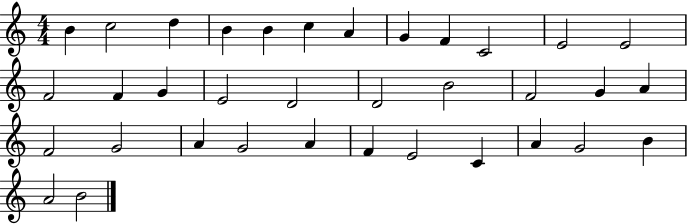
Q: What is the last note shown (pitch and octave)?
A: B4